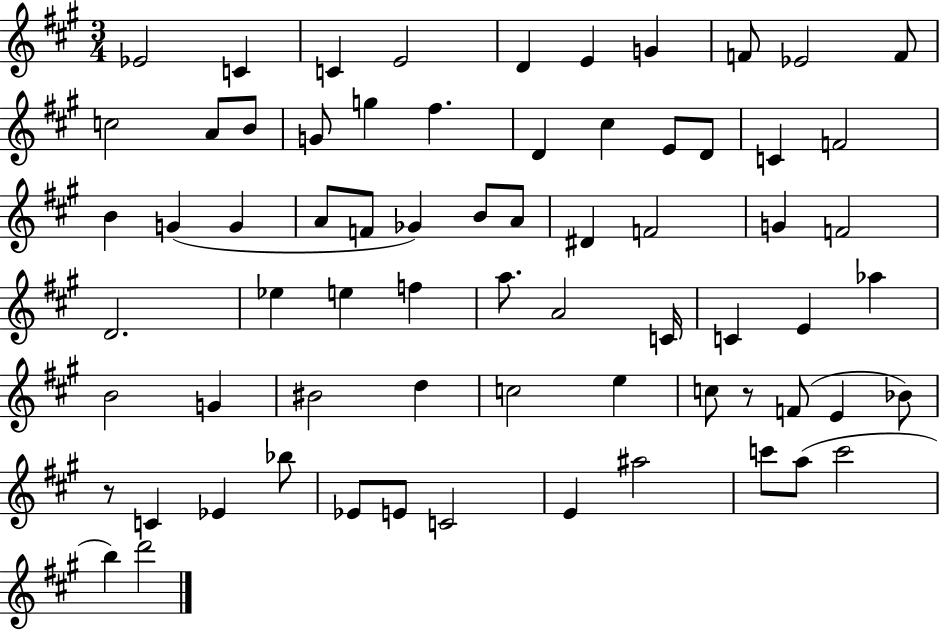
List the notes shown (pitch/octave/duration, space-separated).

Eb4/h C4/q C4/q E4/h D4/q E4/q G4/q F4/e Eb4/h F4/e C5/h A4/e B4/e G4/e G5/q F#5/q. D4/q C#5/q E4/e D4/e C4/q F4/h B4/q G4/q G4/q A4/e F4/e Gb4/q B4/e A4/e D#4/q F4/h G4/q F4/h D4/h. Eb5/q E5/q F5/q A5/e. A4/h C4/s C4/q E4/q Ab5/q B4/h G4/q B#4/h D5/q C5/h E5/q C5/e R/e F4/e E4/q Bb4/e R/e C4/q Eb4/q Bb5/e Eb4/e E4/e C4/h E4/q A#5/h C6/e A5/e C6/h B5/q D6/h